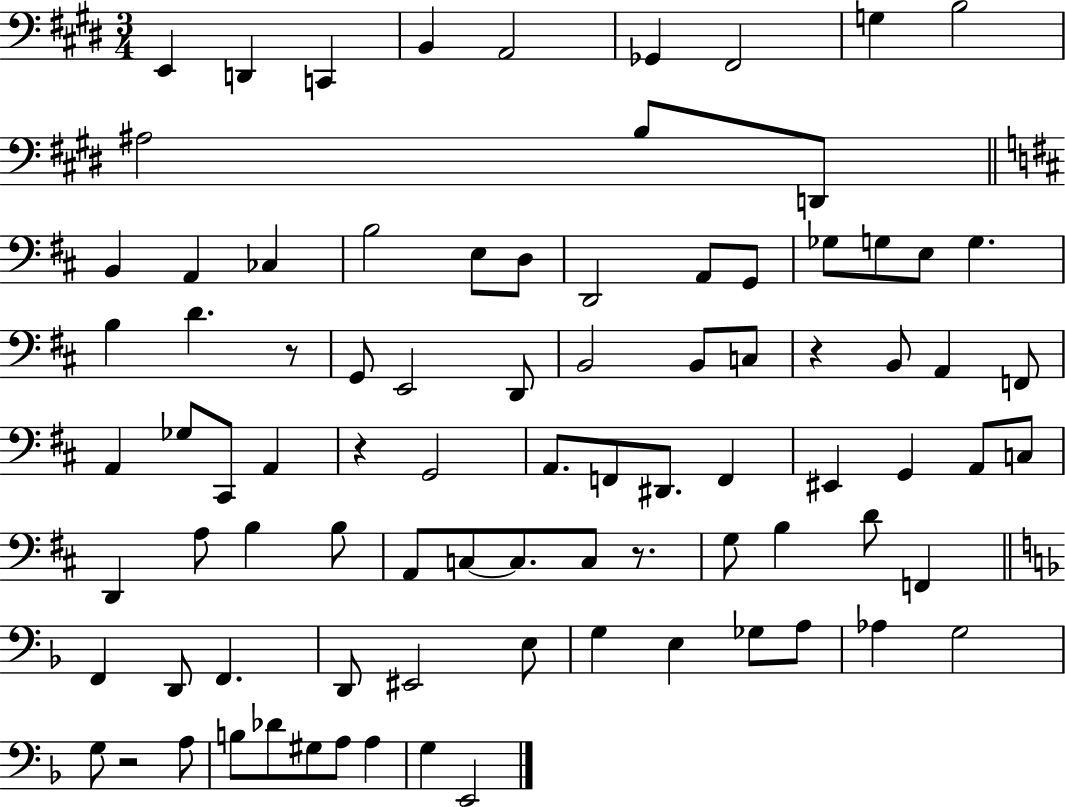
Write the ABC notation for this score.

X:1
T:
M:3/4
L:1/8
K:E clef=bass
E,,2 =D,,2 =C,,2 | B,,2 A,,4 | _G,,2 F,,4 | =G,2 B,4 |
^A,4 B, =D,, ||
K:D clef=bass
B,,2 A,,2 _C,2 | B,4 E, D, | D,,4 A,, G,, | _G, =G, E, =G,3 |
B,2 D3 z | G,, E,,4 D,, | B,,4 B,, =C, | z2 B,, A,,2 =F,, |
A,,2 _G, C,, A,,2 | z2 G,,4 | A,,3/2 =F,, ^D,,3/2 =F,,2 | ^E,,2 G,,2 A,, =C, |
D,,2 A, B,2 B, | A,, =C,- =C,3/2 =C, z3/2 | G, B,2 D =F,,2 ||
K:F clef=bass
F,,2 D,, F,,3 | D,, ^E,,4 =E, | G,2 E,2 _G, A, | _A,2 G,4 |
G, z4 A, | =B, _D ^G, A, A,2 | G,2 E,,4 |]